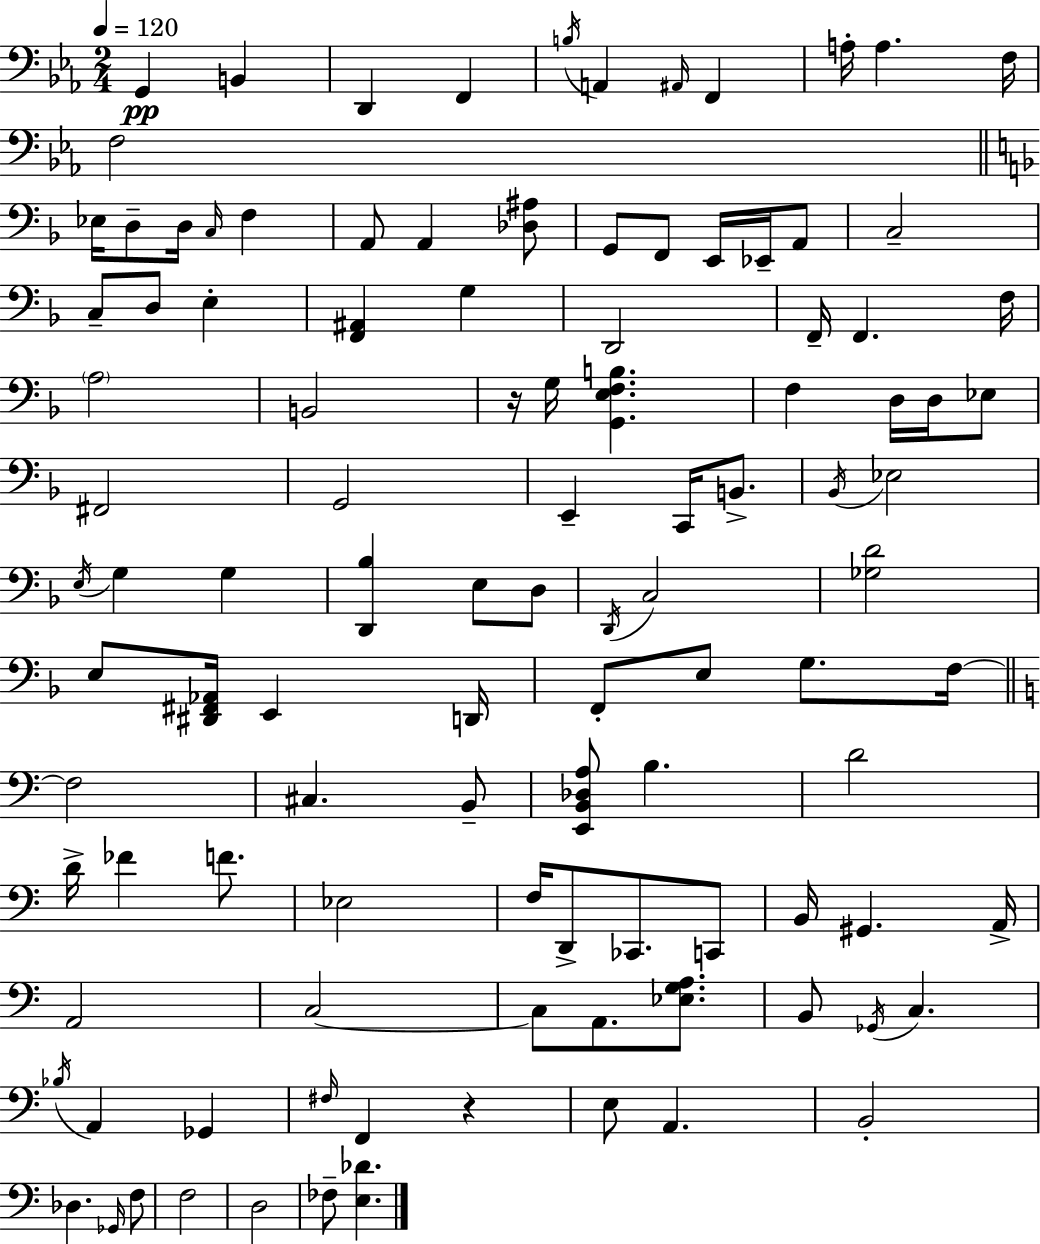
{
  \clef bass
  \numericTimeSignature
  \time 2/4
  \key c \minor
  \tempo 4 = 120
  g,4\pp b,4 | d,4 f,4 | \acciaccatura { b16 } a,4 \grace { ais,16 } f,4 | a16-. a4. f16 | \break f2 | \bar "||" \break \key f \major ees16 d8-- d16 \grace { c16 } f4 | a,8 a,4 <des ais>8 | g,8 f,8 e,16 ees,16-- a,8 | c2-- | \break c8-- d8 e4-. | <f, ais,>4 g4 | d,2 | f,16-- f,4. f16 | \break \parenthesize a2 | b,2 | r16 g16 <g, e f b>4. | f4 d16 d16 ees8 | \break fis,2 | g,2 | e,4-- c,16 b,8.-> | \acciaccatura { bes,16 } ees2 | \break \acciaccatura { e16 } g4 g4 | <d, bes>4 e8 d8 | \acciaccatura { d,16 } c2 | <ges d'>2 | \break e8 <dis, fis, aes,>16 e,4 d,16 | f,8-. e8 g8. f16~ | \bar "||" \break \key a \minor f2 | cis4. b,8-- | <e, b, des a>8 b4. | d'2 | \break d'16-> fes'4 f'8. | ees2 | f16 d,8-> ces,8. c,8 | b,16 gis,4. a,16-> | \break a,2 | c2~ | c8 a,8. <ees g a>8. | b,8 \acciaccatura { ges,16 } c4. | \break \acciaccatura { bes16 } a,4 ges,4 | \grace { fis16 } f,4 r4 | e8 a,4. | b,2-. | \break des4. \grace { ges,16 } f8 | f2 | d2 | fes8-- <e des'>4. | \break \bar "|."
}